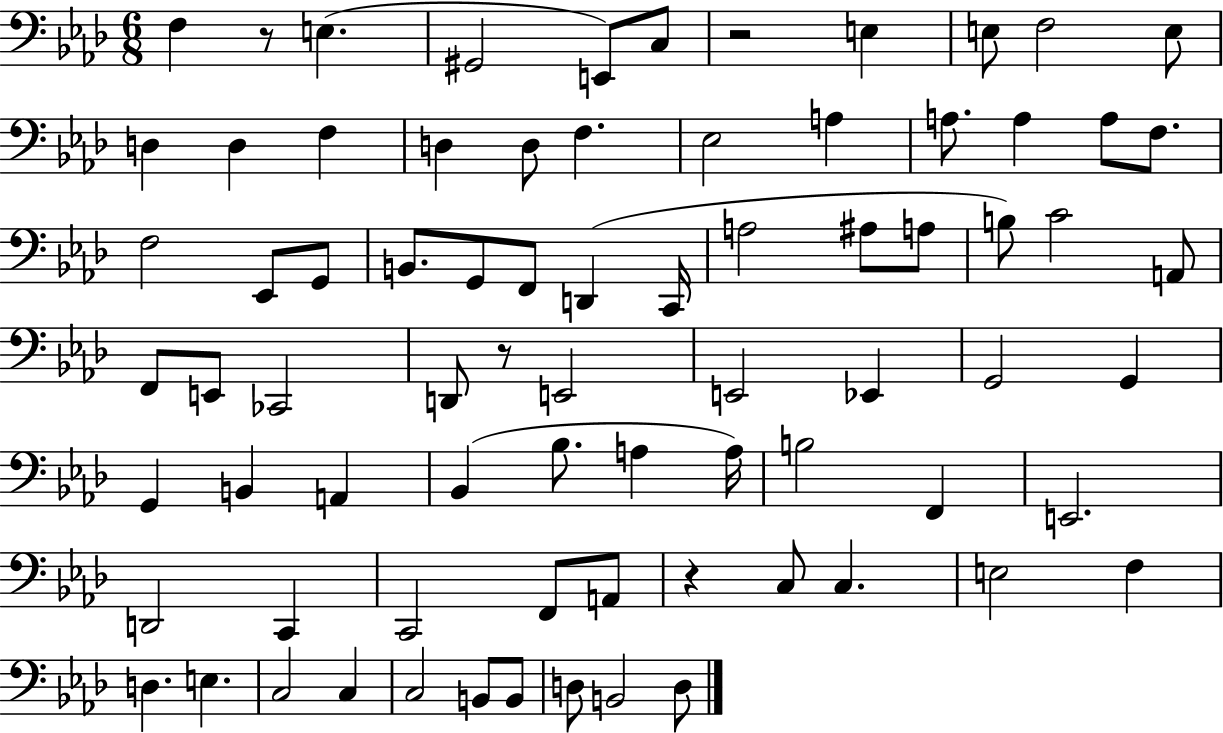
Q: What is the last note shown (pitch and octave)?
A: D3